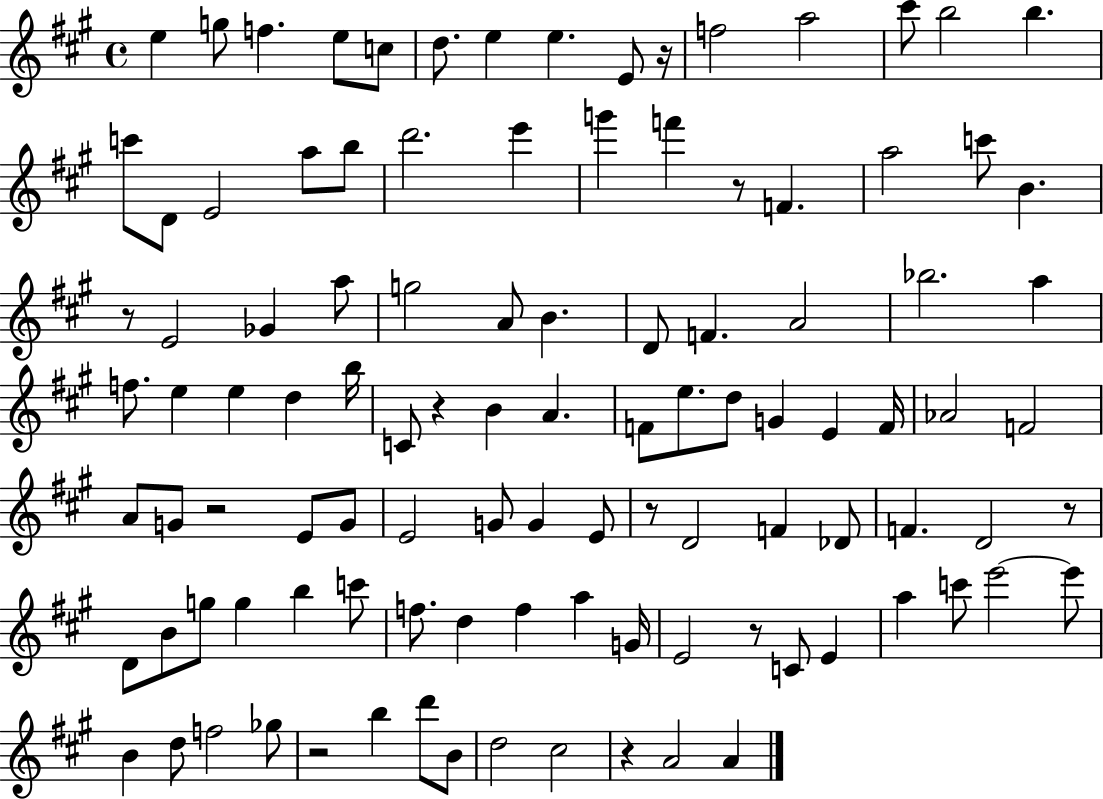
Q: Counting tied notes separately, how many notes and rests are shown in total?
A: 106